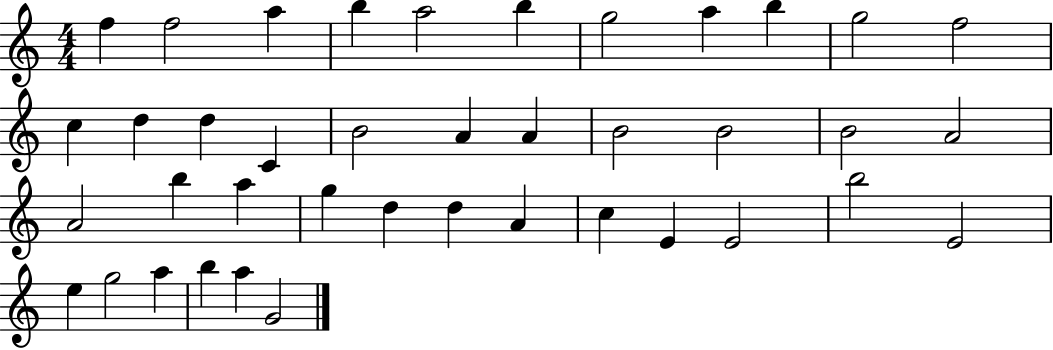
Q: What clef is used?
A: treble